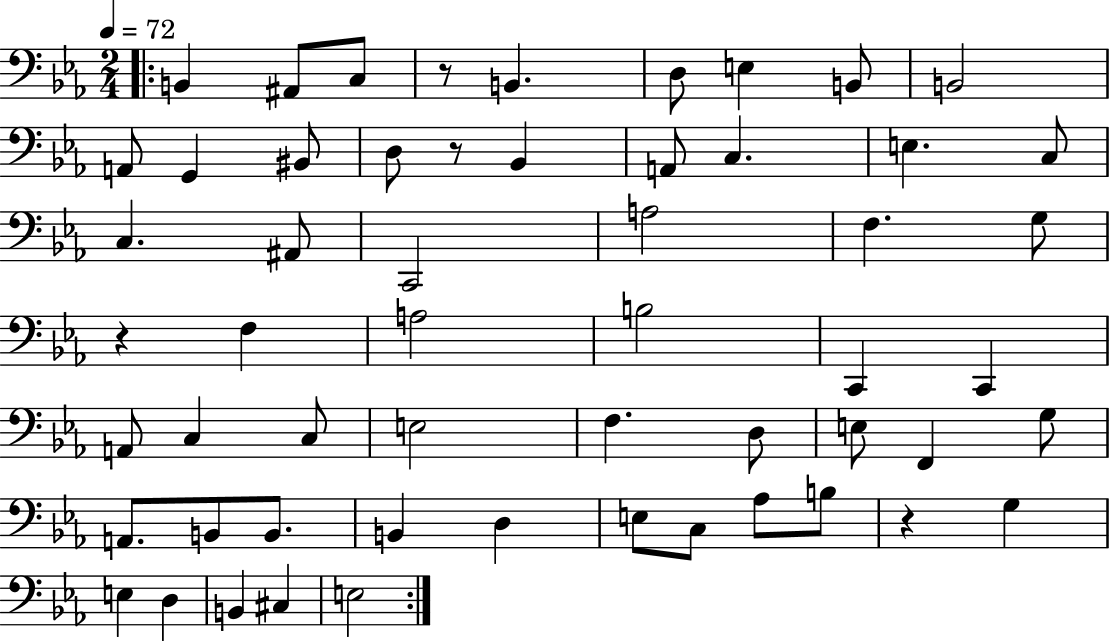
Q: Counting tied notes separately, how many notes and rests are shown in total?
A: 56